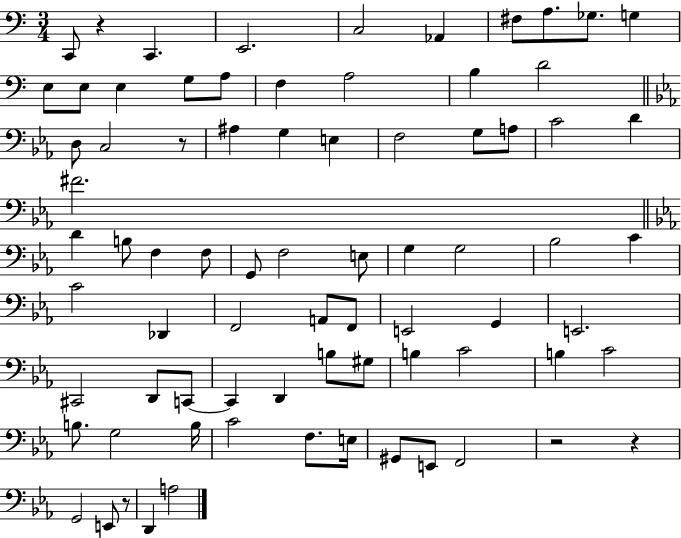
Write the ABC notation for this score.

X:1
T:
M:3/4
L:1/8
K:C clef=bass
C,, z2 C,,3 | E,,6 | C,4 _A,,2 | ^F, A,3/2 _G,3/2 =G,2 |
E, E, E,2 G, A, | F,2 A,4 | B,2 D4 ||
K:Eb clef=bass
D, C,4 z | ^A,2 G,2 =E,2 | F,4 G, =A, | C4 D2 |
^F6 ||
K:Eb clef=bass
D2 =B, F,2 F, | G,, F,4 =E, | G,2 G,4 | B,4 C2 |
C4 _D,,2 | F,,4 =A,, F,, | =E,,4 G,,2 | =E,,6 |
^C,,4 D,, =C,,- | C,,2 D,,2 =B, ^G, | =B,2 C4 | =B,2 C4 |
=B,3/2 G,4 =B,/2 | C4 F,3/2 =E,/2 | ^G,, =E,, F,,4 | z4 z2 |
G,,4 =E,, z | D,,2 =A,4 |]